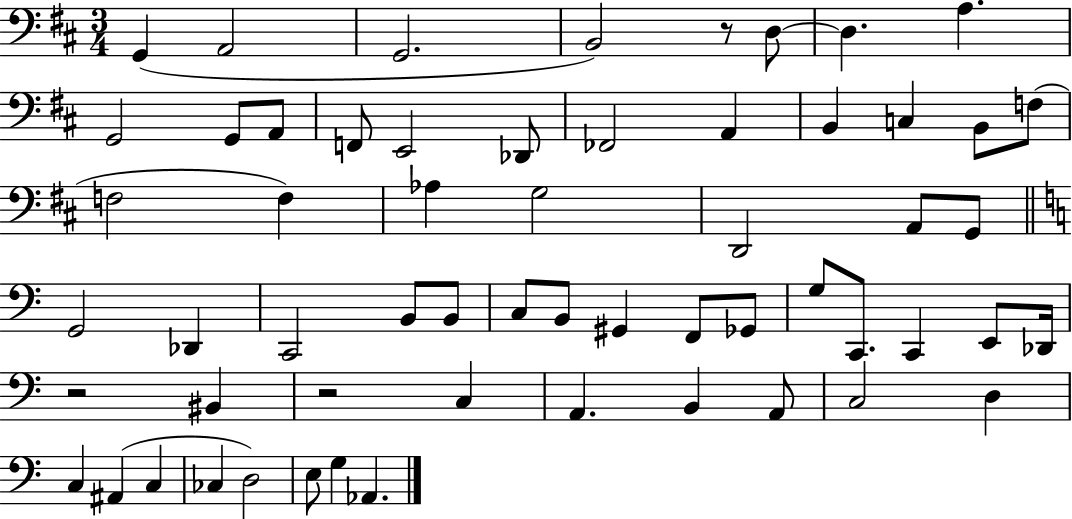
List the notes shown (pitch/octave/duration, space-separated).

G2/q A2/h G2/h. B2/h R/e D3/e D3/q. A3/q. G2/h G2/e A2/e F2/e E2/h Db2/e Fb2/h A2/q B2/q C3/q B2/e F3/e F3/h F3/q Ab3/q G3/h D2/h A2/e G2/e G2/h Db2/q C2/h B2/e B2/e C3/e B2/e G#2/q F2/e Gb2/e G3/e C2/e. C2/q E2/e Db2/s R/h B#2/q R/h C3/q A2/q. B2/q A2/e C3/h D3/q C3/q A#2/q C3/q Cb3/q D3/h E3/e G3/q Ab2/q.